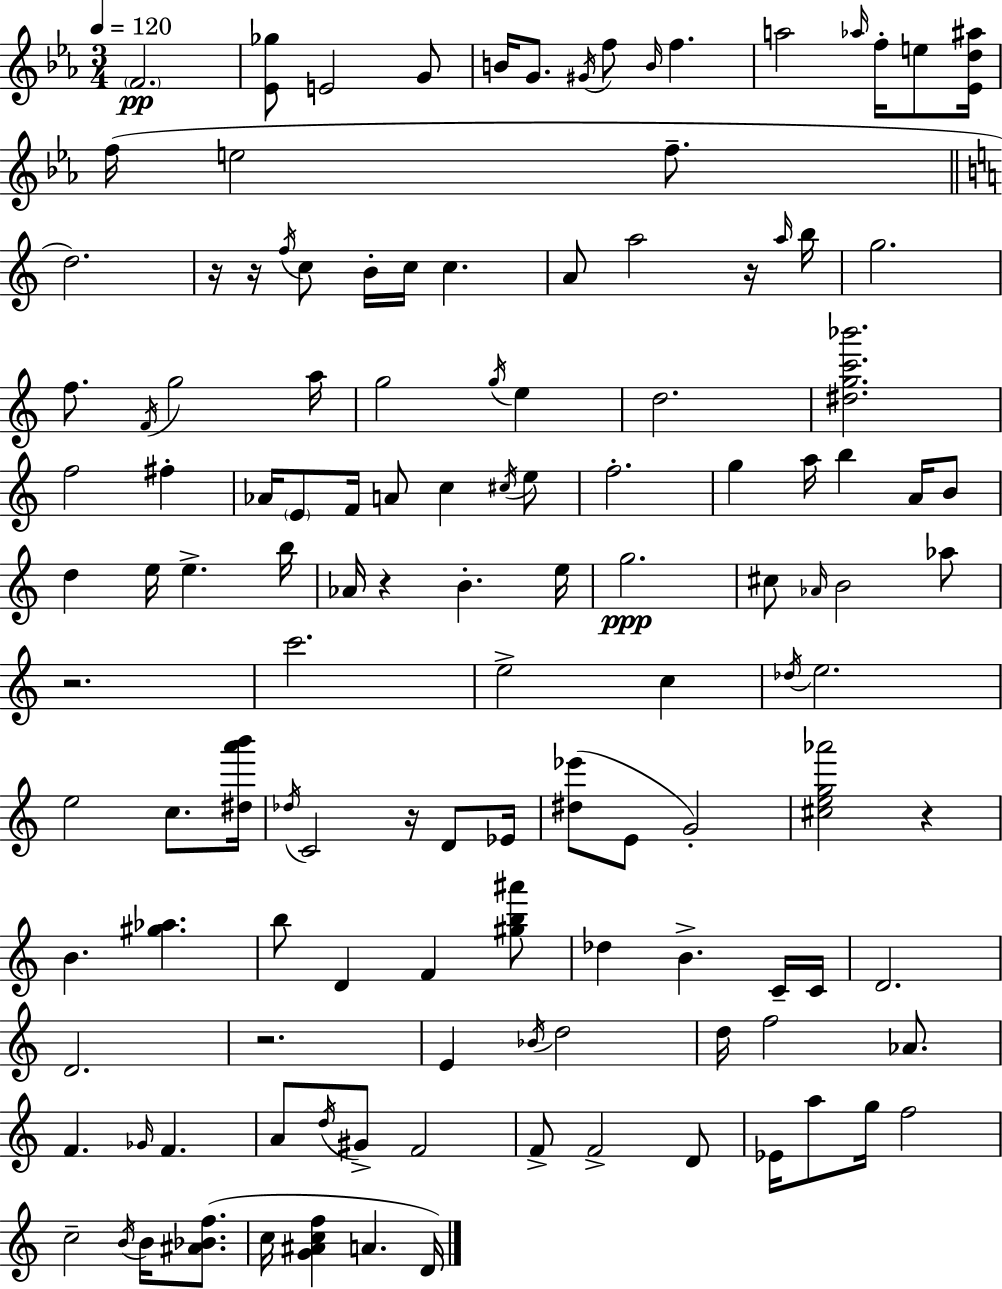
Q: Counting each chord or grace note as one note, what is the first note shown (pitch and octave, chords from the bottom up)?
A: F4